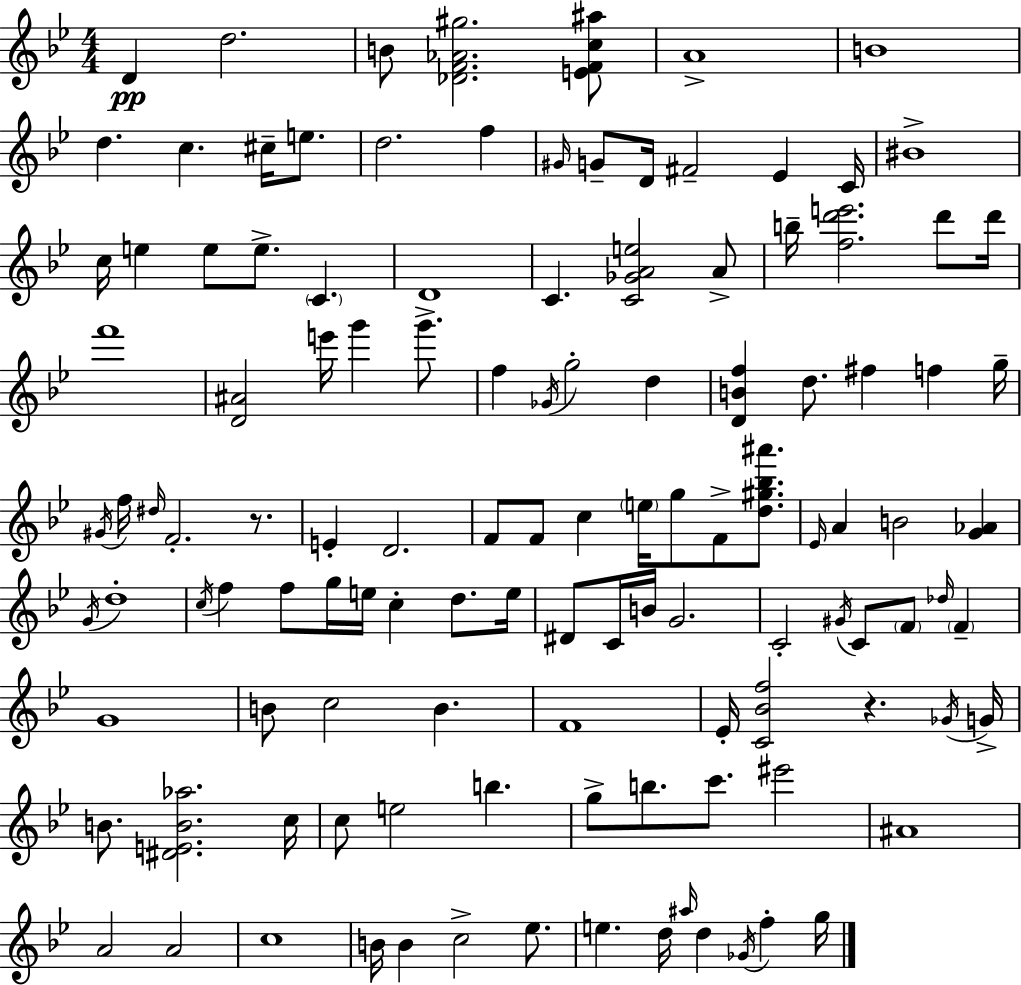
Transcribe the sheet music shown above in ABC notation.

X:1
T:
M:4/4
L:1/8
K:Gm
!pp!D2 d6 | =B [_DF_A^g]6 [=EFc^a] | !accent!A8 | =B8 |
d3 c3 !tenuto!^c/2 =e3/2 | d6 f2 | {^G/2} !tenuto!=G D/2 !tenuto!^F4 E2 C/2 | !accent!^B8 |
c/2 =e2 =e !accent!=e3/2 C3 | D8 | C3 [C_GA=e]4 !accent!A | !tenuto!=b/2 [fd'=e']6 d' d'/2 |
f'8 | [D^A]4 =e'/2 g'2 !accent!g'3/2 | f2 {/_G/2} .=g4 d2 | [D=Bf]2 d3/2 ^f2 =f2 !tenuto!g/2 |
{/^G/2} f/2 {^d/2} .F6 z3/2 | .=E2 D6 | F F c2 =e/2 g !accent!F [d^gb^a']3/2 | {E/2} A2 =B4 [G_A]2 |
{/G/2} .d8 | {/c/2} f2 f g/2 =e/2 .c2 d3/2 =e/2 | ^D C/2 =B/2 G6 | .C4 {/^G/2} C F {_d/2} !tenuto!F2 |
G8 | =B c4 =B3 | F8 | .E/2 [CBf]4 z3 {/_G/2} !accent!=G/2 |
=B3/2 [^D=E=B_a]6 c/2 | c =e4 =b3 | !accent!g =b3/2 c'3/2 ^e'4 | ^A8 |
A4 A4 | c8 | =B/2 =B2 !accent!c4 e3/2 | =e3 d/2 {^a/2} d2 {/_G/2} .f2 =g/2 |]